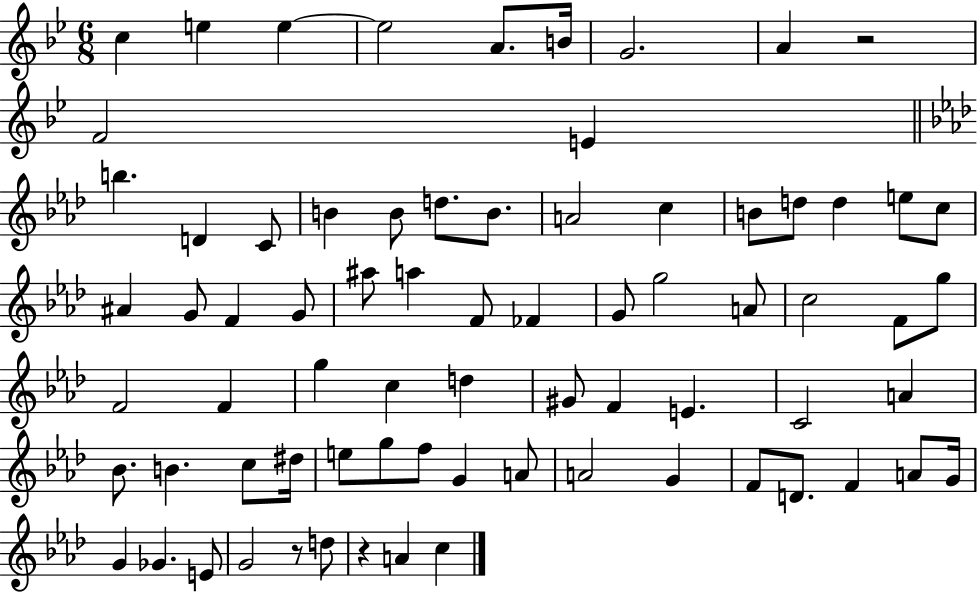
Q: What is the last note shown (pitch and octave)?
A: C5